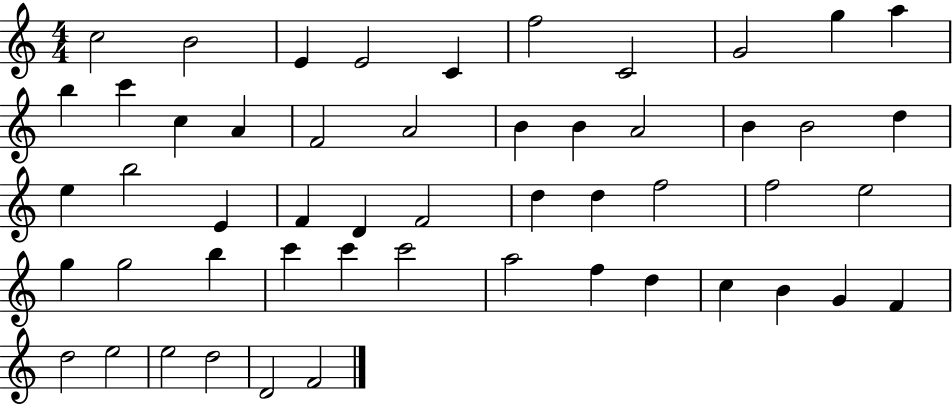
X:1
T:
M:4/4
L:1/8
K:C
c4 B4 | E2 E4 C2 | f4 C4 | G4 g2 a2 |
b2 c'2 c2 A2 | F4 A4 | B2 B2 A4 | B2 B4 d2 |
e2 b4 E2 | F2 D2 F4 | d2 d2 f4 | f4 e4 |
g2 g4 b2 | c'2 c'2 c'4 | a4 f2 d2 | c2 B2 G2 F2 |
d4 e4 | e4 d4 | D4 F4 |]